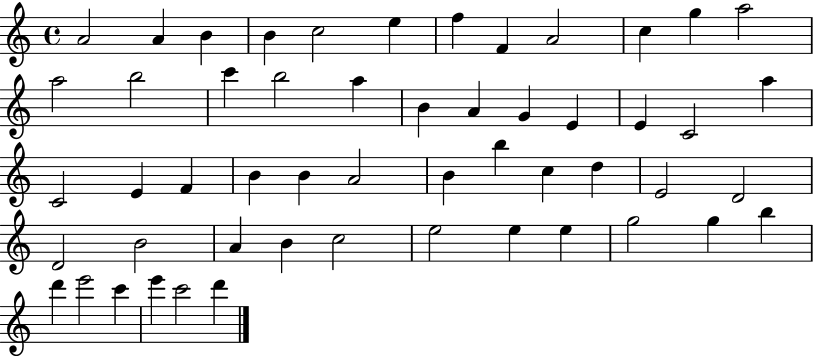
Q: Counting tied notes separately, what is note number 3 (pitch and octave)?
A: B4